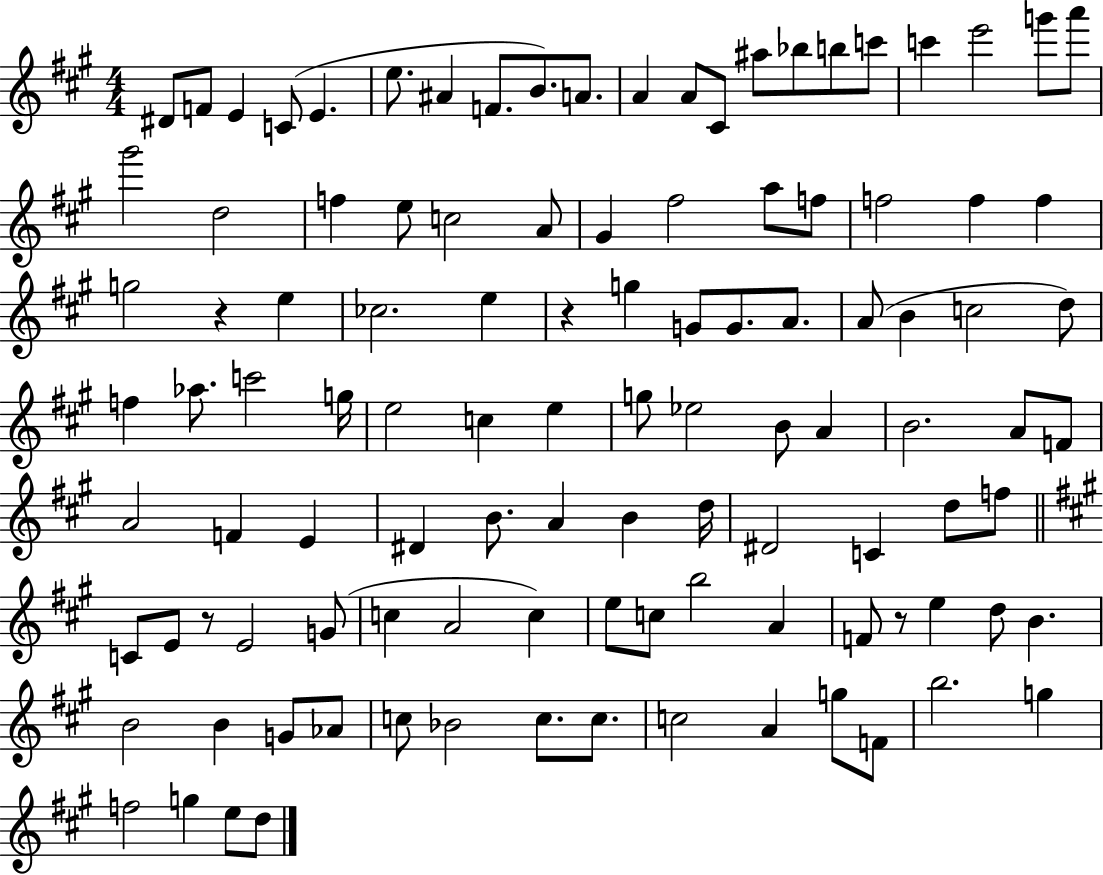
D#4/e F4/e E4/q C4/e E4/q. E5/e. A#4/q F4/e. B4/e. A4/e. A4/q A4/e C#4/e A#5/e Bb5/e B5/e C6/e C6/q E6/h G6/e A6/e G#6/h D5/h F5/q E5/e C5/h A4/e G#4/q F#5/h A5/e F5/e F5/h F5/q F5/q G5/h R/q E5/q Cb5/h. E5/q R/q G5/q G4/e G4/e. A4/e. A4/e B4/q C5/h D5/e F5/q Ab5/e. C6/h G5/s E5/h C5/q E5/q G5/e Eb5/h B4/e A4/q B4/h. A4/e F4/e A4/h F4/q E4/q D#4/q B4/e. A4/q B4/q D5/s D#4/h C4/q D5/e F5/e C4/e E4/e R/e E4/h G4/e C5/q A4/h C5/q E5/e C5/e B5/h A4/q F4/e R/e E5/q D5/e B4/q. B4/h B4/q G4/e Ab4/e C5/e Bb4/h C5/e. C5/e. C5/h A4/q G5/e F4/e B5/h. G5/q F5/h G5/q E5/e D5/e